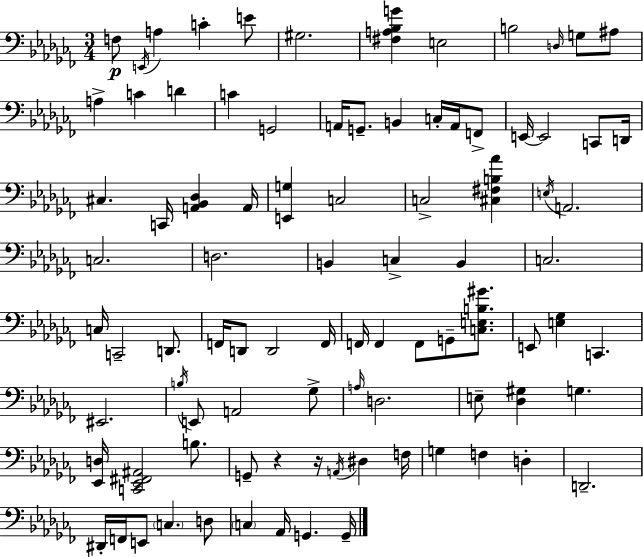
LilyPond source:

{
  \clef bass
  \numericTimeSignature
  \time 3/4
  \key aes \minor
  f8\p \acciaccatura { e,16 } a4 c'4-. e'8 | gis2. | <fis a bes g'>4 e2 | b2 \grace { d16 } g8 ais8 | \break a4-> c'4 d'4 | c'4 g,2 | a,16 g,8.-- b,4 c16-. a,16 f,8-> | e,16~ e,2 c,8 d,16 | \break cis4. c,16 <a, bes, des>4 a,16 | <e, g>4 c2 | c2-> <cis fis b aes'>4 | \acciaccatura { e16 } a,2. | \break c2. | d2. | b,4 c4-> b,4 | c2. | \break c16 c,2-- d,8. | f,16 d,8 d,2 f,16 | f,16 f,4 f,8 g,8-- <c e b gis'>8. | e,8 <e ges>4 c,4. | \break eis,2. | \acciaccatura { b16 } e,8 a,2 ges8-> | \grace { a16 } d2. | e8-- <des gis>4 g4. | \break <ees, d>16 <c, ees, fis, ais,>2 b8. | g,8-- r4 r16 \acciaccatura { a,16 } dis4 f16 | g4 f4 d4-. | d,2.-- | \break dis,16-. f,16 e,8 \parenthesize c4. d8 | \parenthesize c4 aes,16 g,4. g,16-- | \bar "|."
}